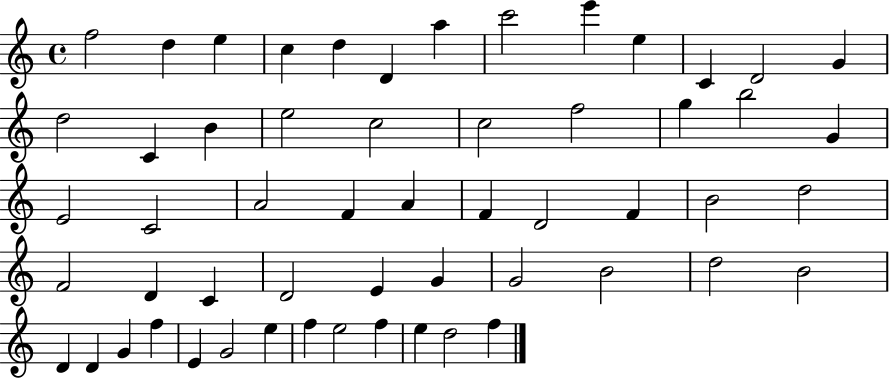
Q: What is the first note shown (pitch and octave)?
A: F5